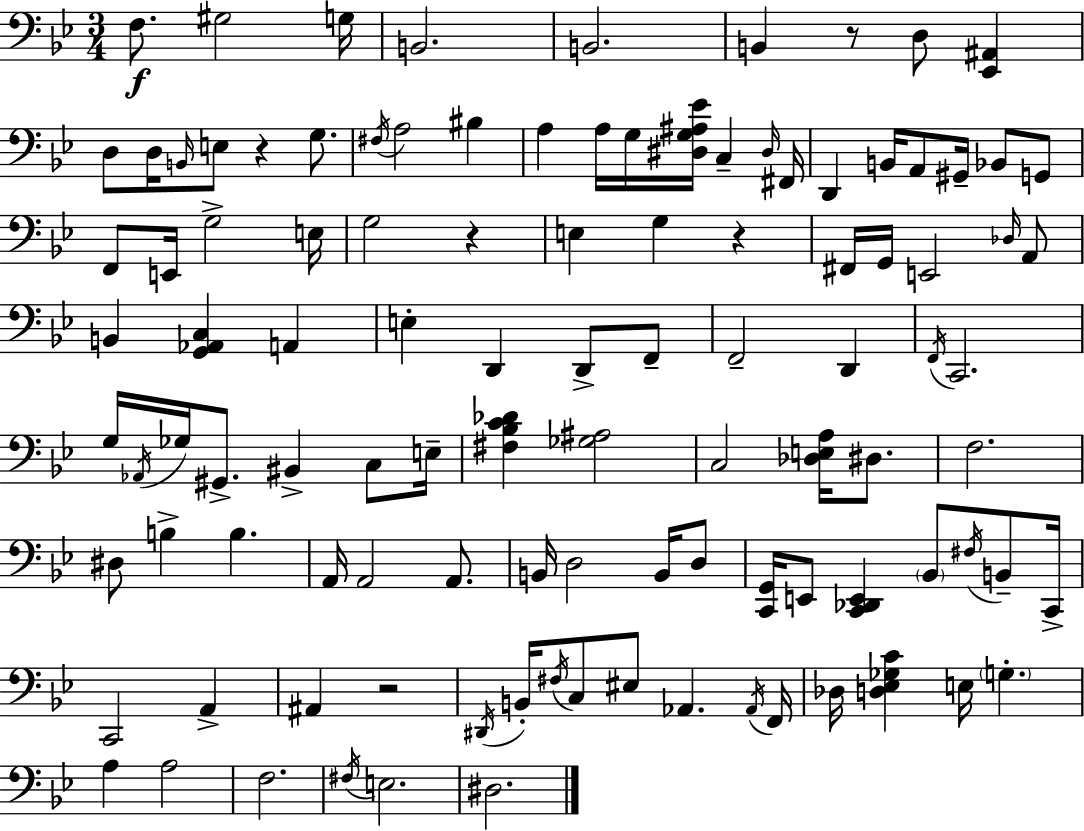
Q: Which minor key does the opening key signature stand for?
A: G minor